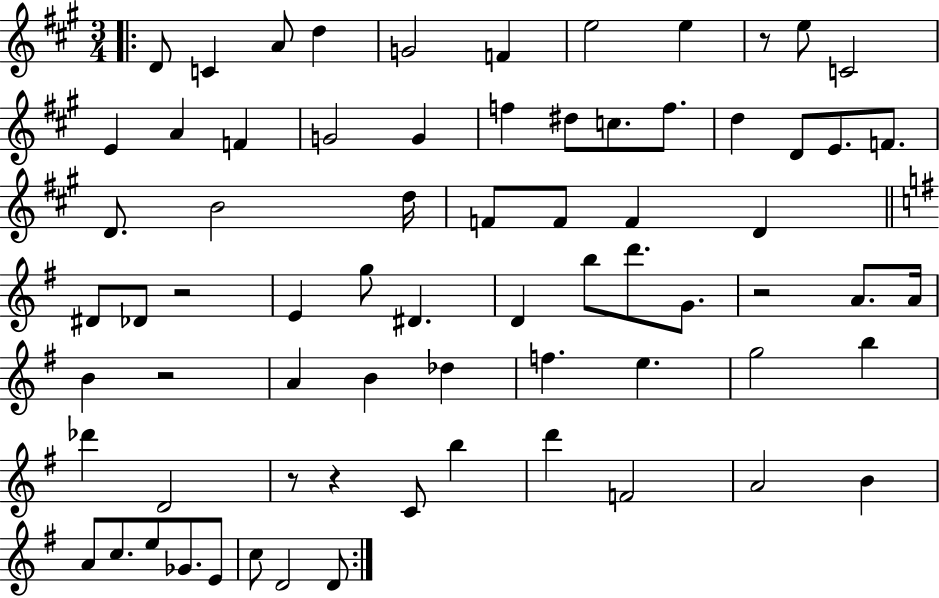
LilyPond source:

{
  \clef treble
  \numericTimeSignature
  \time 3/4
  \key a \major
  \repeat volta 2 { \bar ".|:" d'8 c'4 a'8 d''4 | g'2 f'4 | e''2 e''4 | r8 e''8 c'2 | \break e'4 a'4 f'4 | g'2 g'4 | f''4 dis''8 c''8. f''8. | d''4 d'8 e'8. f'8. | \break d'8. b'2 d''16 | f'8 f'8 f'4 d'4 | \bar "||" \break \key e \minor dis'8 des'8 r2 | e'4 g''8 dis'4. | d'4 b''8 d'''8. g'8. | r2 a'8. a'16 | \break b'4 r2 | a'4 b'4 des''4 | f''4. e''4. | g''2 b''4 | \break des'''4 d'2 | r8 r4 c'8 b''4 | d'''4 f'2 | a'2 b'4 | \break a'8 c''8. e''8 ges'8. e'8 | c''8 d'2 d'8 | }
}